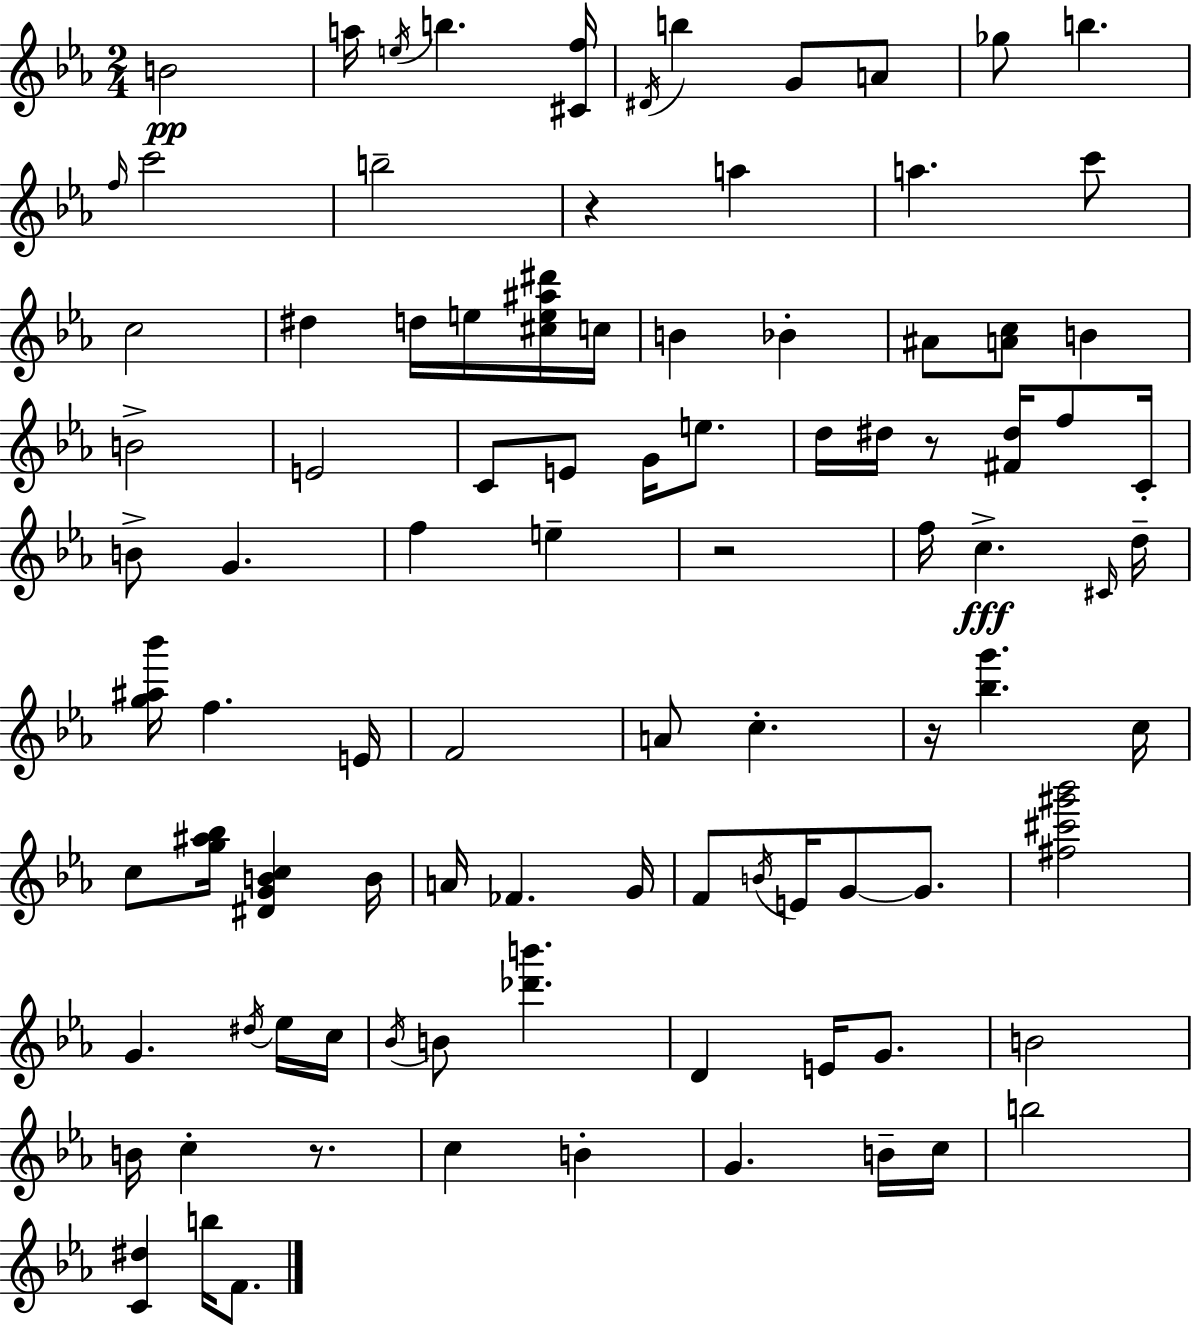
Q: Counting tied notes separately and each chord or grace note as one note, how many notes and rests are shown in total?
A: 95